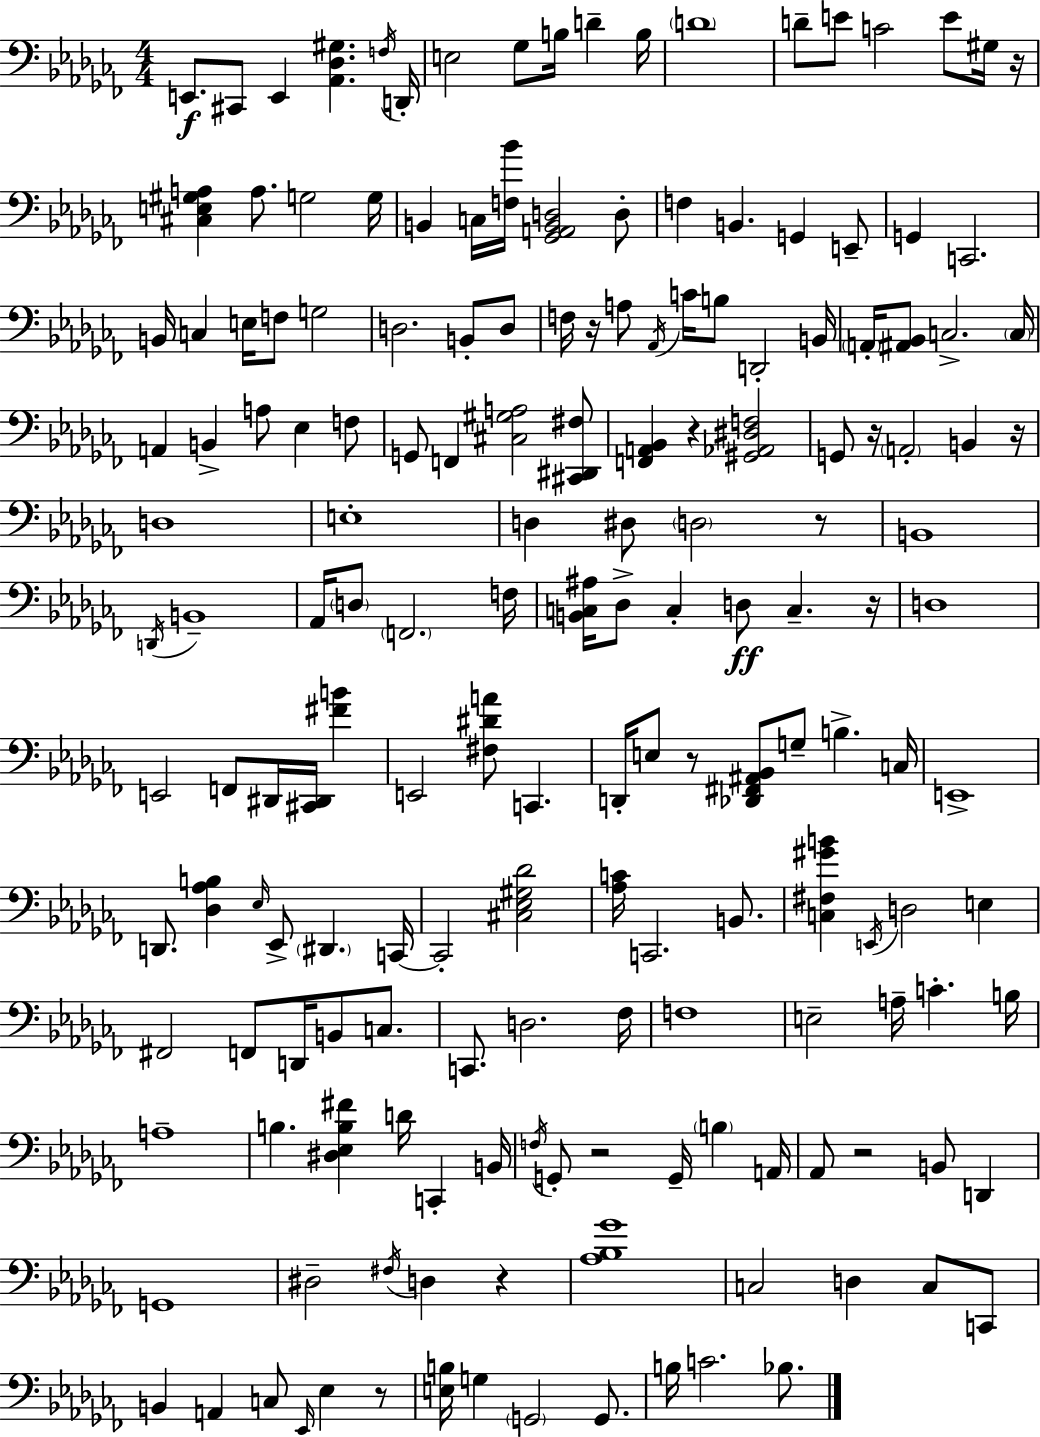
E2/e. C#2/e E2/q [Ab2,Db3,G#3]/q. {F3/s} D2/s E3/h Gb3/e B3/s D4/q B3/s D4/w D4/e E4/e C4/h E4/e G#3/s R/s [C#3,E3,G#3,A3]/q A3/e. G3/h G3/s B2/q C3/s [F3,Bb4]/s [Gb2,A2,B2,D3]/h D3/e F3/q B2/q. G2/q E2/e G2/q C2/h. B2/s C3/q E3/s F3/e G3/h D3/h. B2/e D3/e F3/s R/s A3/e {Ab2/s} C4/s B3/e D2/h B2/s A2/s [A#2,Bb2]/e C3/h. C3/s A2/q B2/q A3/e Eb3/q F3/e G2/e F2/q [C#3,G#3,A3]/h [C#2,D#2,F#3]/e [F2,A2,Bb2]/q R/q [G#2,Ab2,D#3,F3]/h G2/e R/s A2/h B2/q R/s D3/w E3/w D3/q D#3/e D3/h R/e B2/w {D2/s} B2/w Ab2/s D3/e F2/h. F3/s [B2,C3,A#3]/s Db3/e C3/q D3/e C3/q. R/s D3/w E2/h F2/e D#2/s [C#2,D#2]/s [F#4,B4]/q E2/h [F#3,D#4,A4]/e C2/q. D2/s E3/e R/e [Db2,F#2,A#2,Bb2]/e G3/e B3/q. C3/s E2/w D2/e. [Db3,Ab3,B3]/q {Eb3/s} Eb2/e D#2/q. C2/s C2/h [C#3,Eb3,G#3,Db4]/h [Ab3,C4]/s C2/h. B2/e. [C3,F#3,G#4,B4]/q {E2/s} D3/h E3/q F#2/h F2/e D2/s B2/e C3/e. C2/e. D3/h. Fb3/s F3/w E3/h A3/s C4/q. B3/s A3/w B3/q. [D#3,Eb3,B3,F#4]/q D4/s C2/q B2/s {F3/s} G2/e R/h G2/s B3/q A2/s Ab2/e R/h B2/e D2/q G2/w D#3/h {F#3/s} D3/q R/q [Ab3,Bb3,Gb4]/w C3/h D3/q C3/e C2/e B2/q A2/q C3/e {Eb2/s} Eb3/q R/e [E3,B3]/s G3/q G2/h G2/e. B3/s C4/h. Bb3/e.